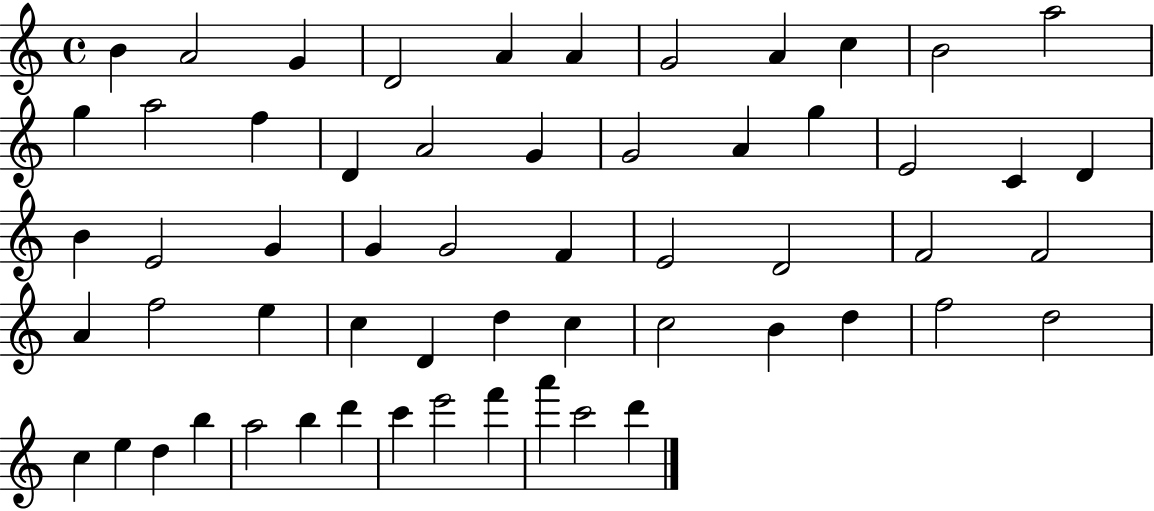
B4/q A4/h G4/q D4/h A4/q A4/q G4/h A4/q C5/q B4/h A5/h G5/q A5/h F5/q D4/q A4/h G4/q G4/h A4/q G5/q E4/h C4/q D4/q B4/q E4/h G4/q G4/q G4/h F4/q E4/h D4/h F4/h F4/h A4/q F5/h E5/q C5/q D4/q D5/q C5/q C5/h B4/q D5/q F5/h D5/h C5/q E5/q D5/q B5/q A5/h B5/q D6/q C6/q E6/h F6/q A6/q C6/h D6/q